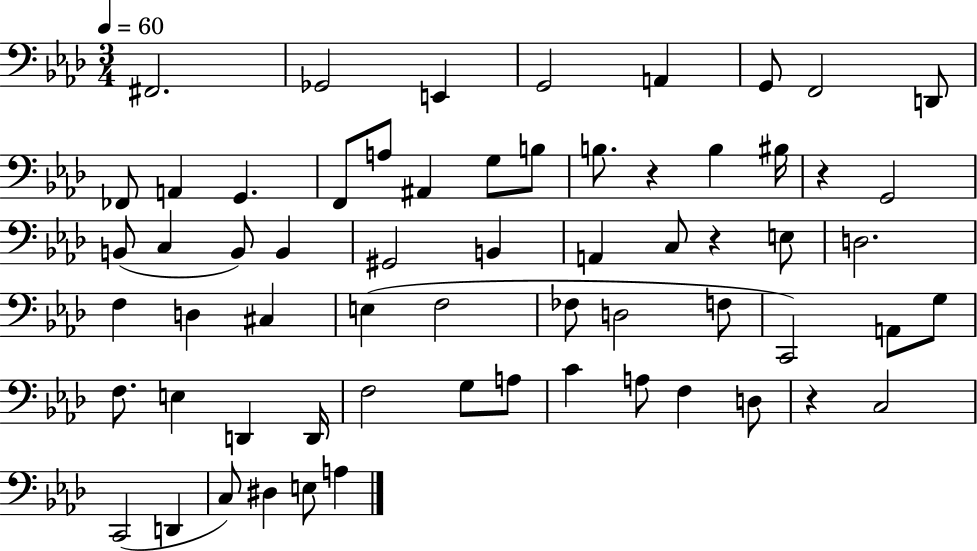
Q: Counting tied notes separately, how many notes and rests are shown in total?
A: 63